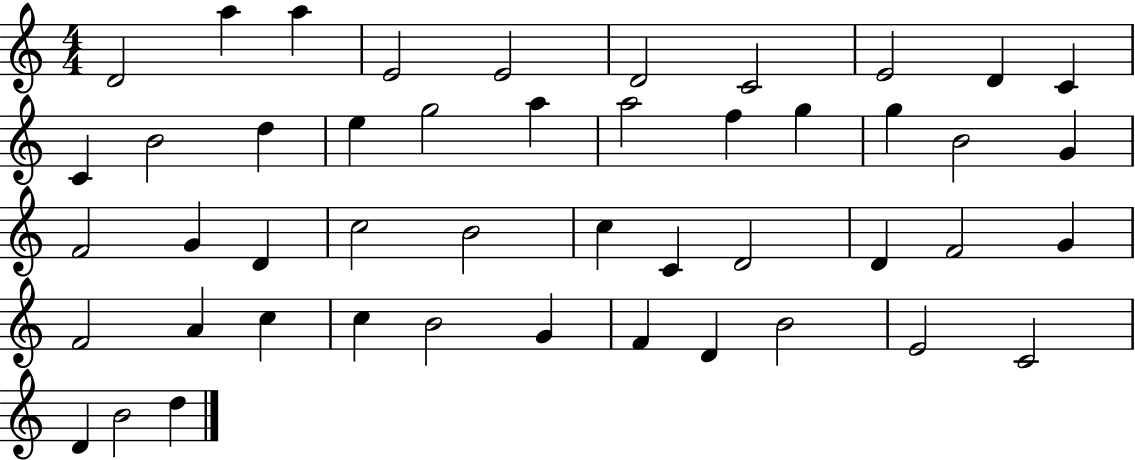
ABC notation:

X:1
T:
M:4/4
L:1/8
K:C
D4 a2 a2 | E4 E4 | D4 C4 | E4 D2 C2 |
C2 B4 d2 | e2 g4 a2 | a4 f2 g2 | g2 B4 G2 |
F4 G2 D2 | c4 B4 | c2 C2 D4 | D2 F4 G2 |
F4 A2 c2 | c2 B4 G2 | F2 D2 B4 | E4 C4 |
D2 B4 d2 |]